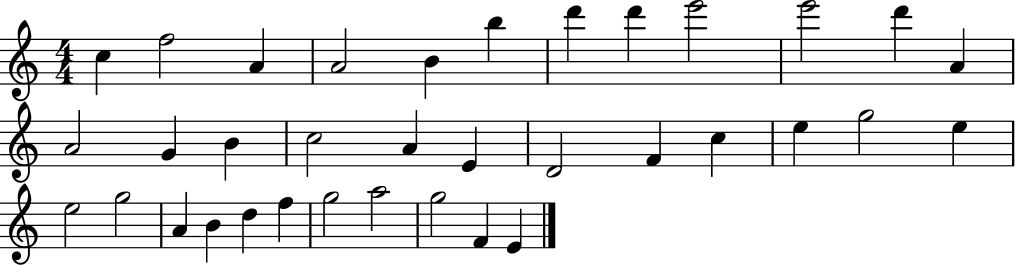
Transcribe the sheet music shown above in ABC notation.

X:1
T:
M:4/4
L:1/8
K:C
c2 f4 A2 | A4 B2 b2 | d'2 d'2 e'4 | e'4 d'2 A2 |
A4 G2 B2 | c4 A2 E2 | D4 F2 c2 | e2 g4 e2 |
e4 g4 | A2 B2 d2 f2 | g4 a4 | g4 F2 E2 |]